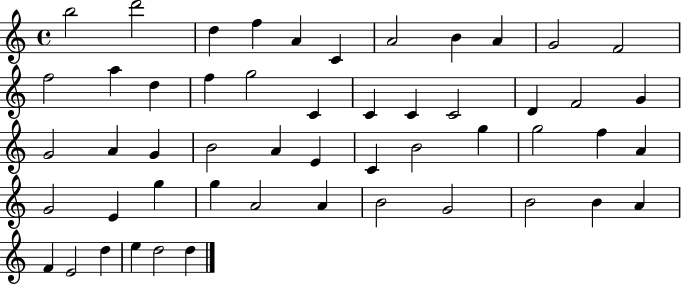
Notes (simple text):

B5/h D6/h D5/q F5/q A4/q C4/q A4/h B4/q A4/q G4/h F4/h F5/h A5/q D5/q F5/q G5/h C4/q C4/q C4/q C4/h D4/q F4/h G4/q G4/h A4/q G4/q B4/h A4/q E4/q C4/q B4/h G5/q G5/h F5/q A4/q G4/h E4/q G5/q G5/q A4/h A4/q B4/h G4/h B4/h B4/q A4/q F4/q E4/h D5/q E5/q D5/h D5/q